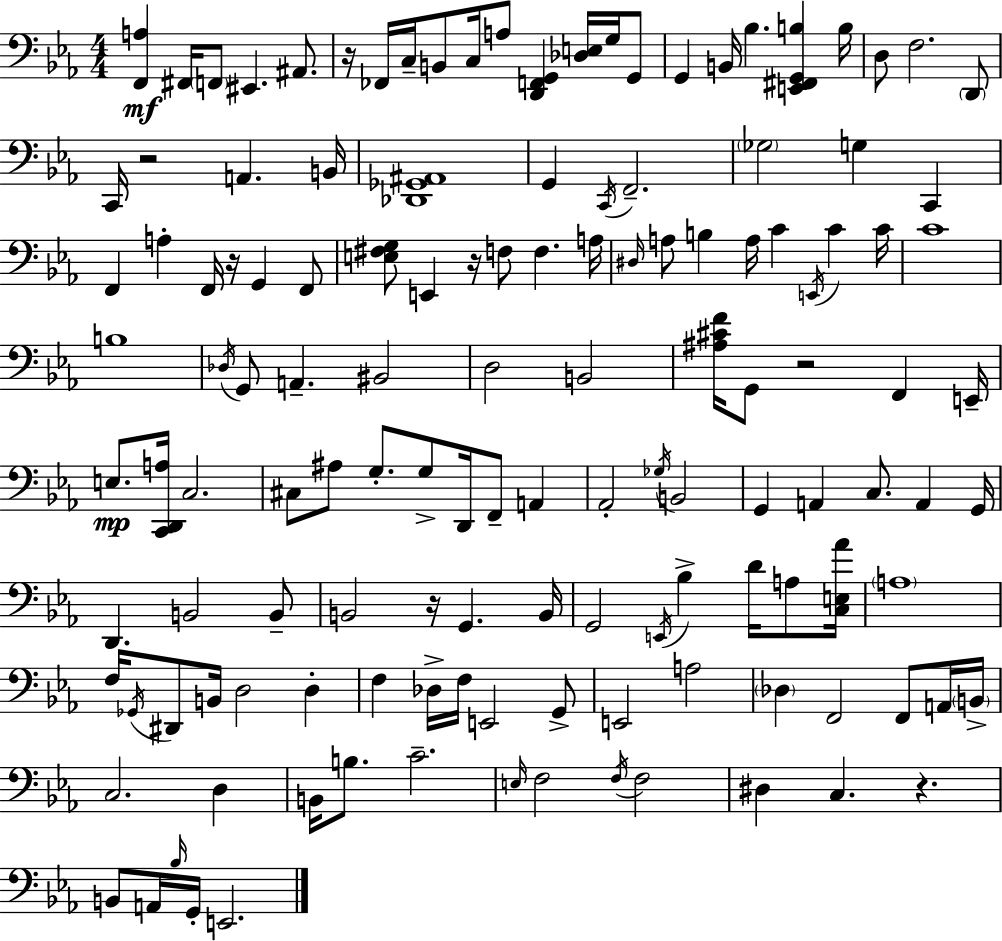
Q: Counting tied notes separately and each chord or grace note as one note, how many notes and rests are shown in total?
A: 134